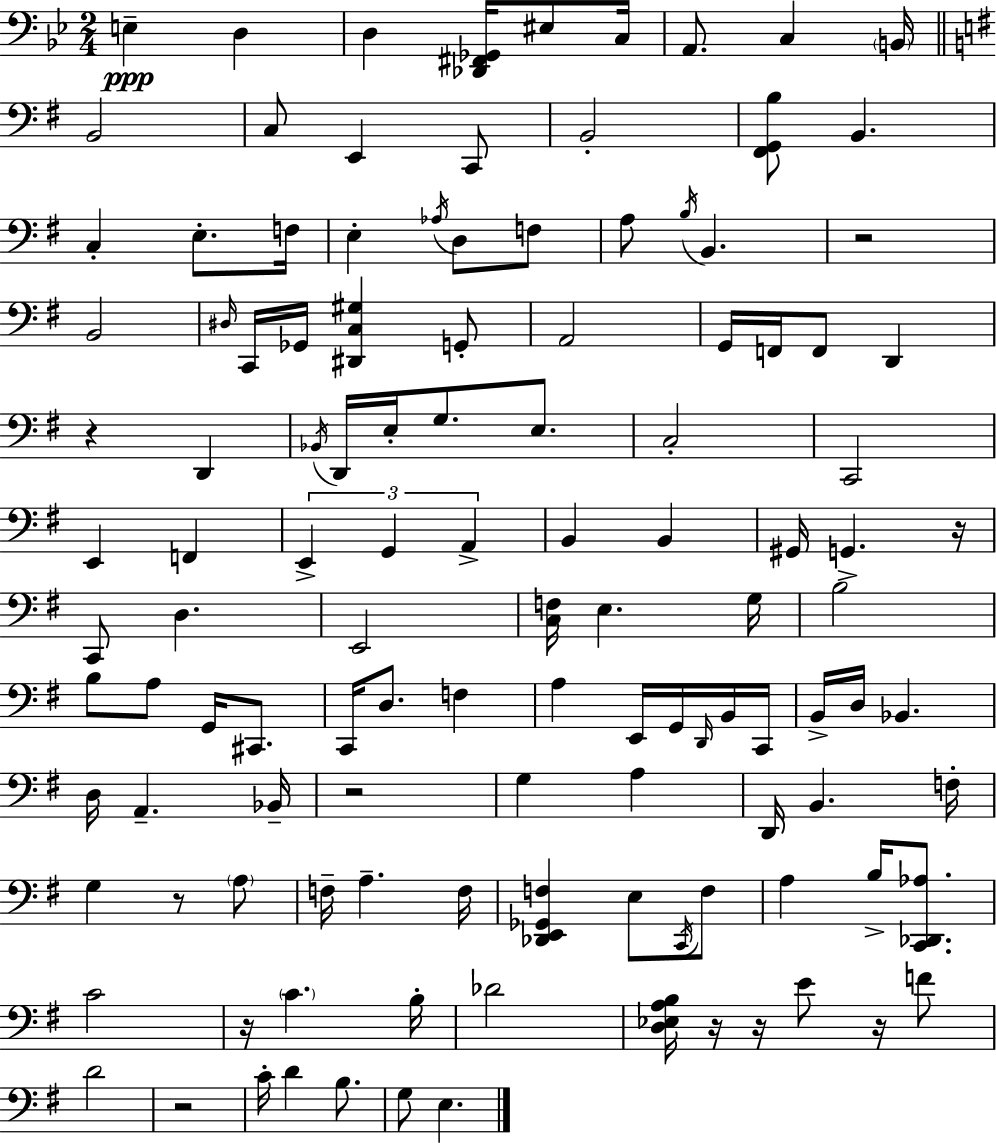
X:1
T:
M:2/4
L:1/8
K:Bb clef=bass
!ppp!!tenuto!=E,2 D,2 | D,2 [_D,,^F,,_G,,]/2 ^E, C,/2 | A,,3/2 C,2 =B,,/2 ||
K:G clef=bass
B,,4 | C, E,,2 C,, | .B,,4 | [F,,G,,B,] B,,3 |
.C,2 .E,3/2 =F,/2 | .E,2 {/_A,/2} D, =F, | A, {/B,/2} B,,3 | z4 |
B,,4 | {^D,/2} C,,/2 _G,,/2 [^D,,C,^G,]2 .=G,, | A,,4 | G,,/2 =F,,/2 =F,, D,,2 |
z2 D,,2 | {/_B,,/2} D,,/2 .E,/2 G,3/2 E,3/2 | .C,4 | C,,4 |
E,,2 =F,,2 | (3!accent!E,,2 G,,2 !accent!A,,2 | B,,2 B,,2 | ^G,,/2 !accent!=G,,3 z/2 |
C,, D,3 | E,,4 | [C,=F,]/2 E,3 G,/2 | B,4 |
B, A, G,,/2 ^C,,3/2 | C,,/2 D,3/2 =F,2 | A,2 E,,/2 G,,/2 {D,,/2} B,,/2 C,,/2 | !accent!B,,/2 D,/2 _B,,3 |
D,/2 !tenuto!A,,3 !tenuto!_B,,/2 | z4 | G,2 A,2 | D,,/2 B,,3 .=F,/2 |
G,2 z A, | !tenuto!=F,/2 !tenuto!A,3 =F,/2 | [_D,,E,,_G,,=F,]2 E, {/C,,/2} =F, | A,2 !accent!B,/2 [C,,_D,,_A,]3/2 |
C4 | z/2 C3 .B,/2 | _D4 | [D,_E,A,B,]/2 z/2 z/2 =E z/2 =F |
D4 | z4 | .C/2 D2 B,3/2 | G, E,3 |]